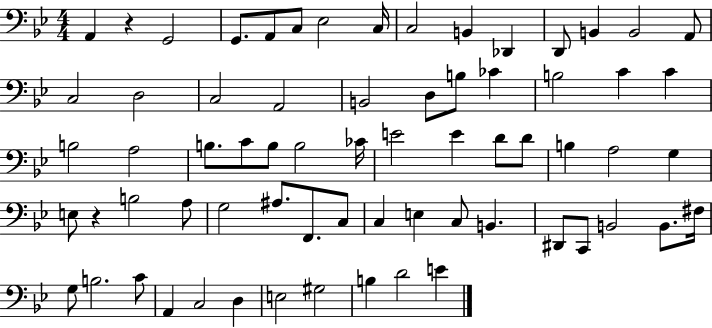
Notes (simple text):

A2/q R/q G2/h G2/e. A2/e C3/e Eb3/h C3/s C3/h B2/q Db2/q D2/e B2/q B2/h A2/e C3/h D3/h C3/h A2/h B2/h D3/e B3/e Cb4/q B3/h C4/q C4/q B3/h A3/h B3/e. C4/e B3/e B3/h Cb4/s E4/h E4/q D4/e D4/e B3/q A3/h G3/q E3/e R/q B3/h A3/e G3/h A#3/e. F2/e. C3/e C3/q E3/q C3/e B2/q. D#2/e C2/e B2/h B2/e. F#3/s G3/e B3/h. C4/e A2/q C3/h D3/q E3/h G#3/h B3/q D4/h E4/q